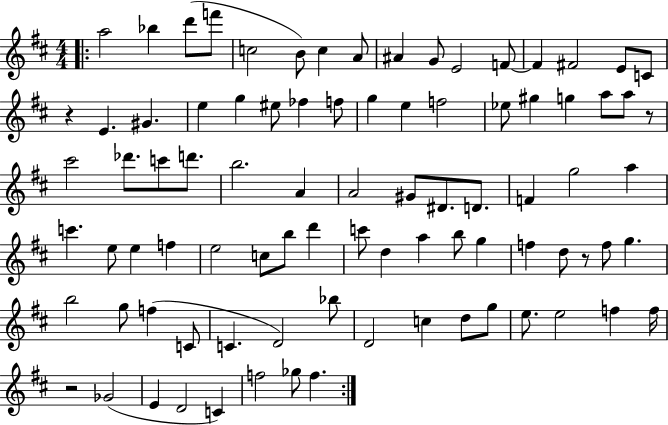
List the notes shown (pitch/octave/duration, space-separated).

A5/h Bb5/q D6/e F6/e C5/h B4/e C5/q A4/e A#4/q G4/e E4/h F4/e F4/q F#4/h E4/e C4/e R/q E4/q. G#4/q. E5/q G5/q E#5/e Fb5/q F5/e G5/q E5/q F5/h Eb5/e G#5/q G5/q A5/e A5/e R/e C#6/h Db6/e. C6/e D6/e. B5/h. A4/q A4/h G#4/e D#4/e. D4/e. F4/q G5/h A5/q C6/q. E5/e E5/q F5/q E5/h C5/e B5/e D6/q C6/e D5/q A5/q B5/e G5/q F5/q D5/e R/e F5/e G5/q. B5/h G5/e F5/q C4/e C4/q. D4/h Bb5/e D4/h C5/q D5/e G5/e E5/e. E5/h F5/q F5/s R/h Gb4/h E4/q D4/h C4/q F5/h Gb5/e F5/q.